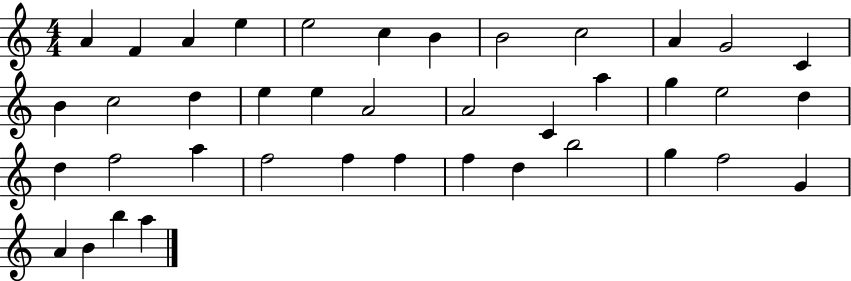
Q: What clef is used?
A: treble